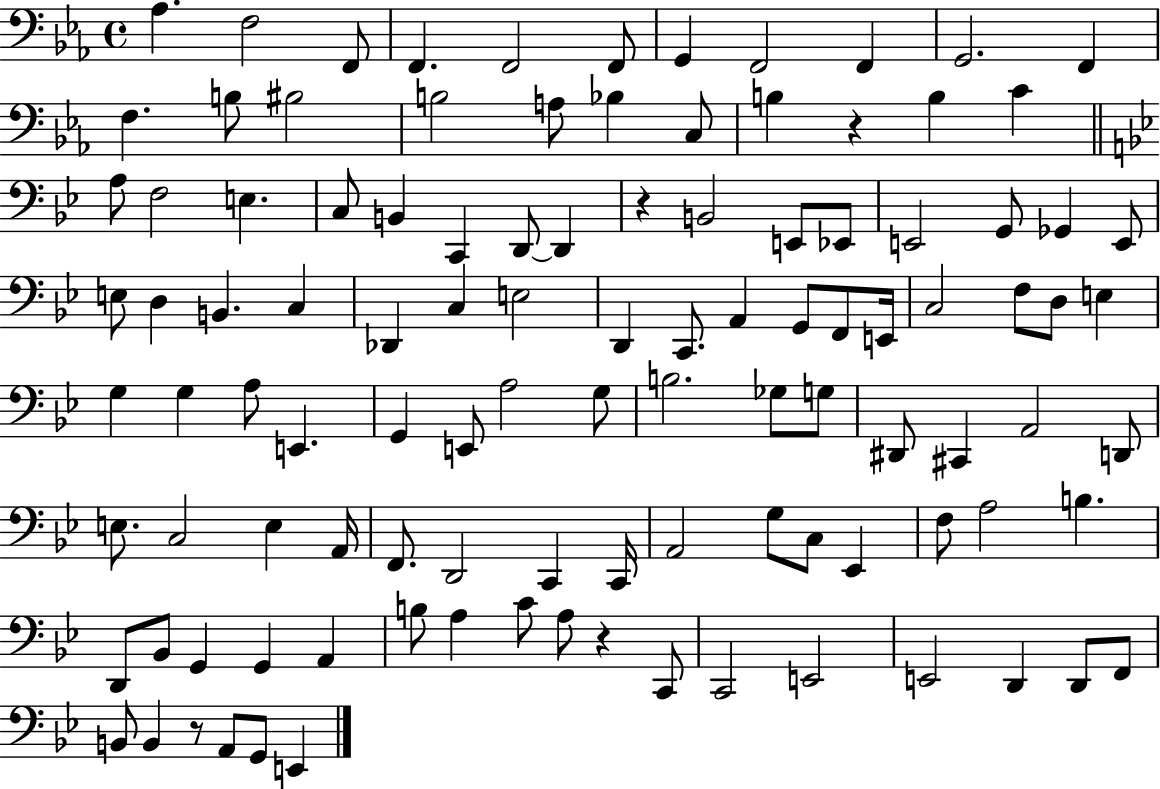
X:1
T:
M:C
L:1/8
K:Eb clef=bass
A,3 F,4 F,, | F,,3 F,,4 F,, | G,,2 F,,4 F,,2 | G,,6 F,,2 |
F,3 =B, ^B,4 | =B,4 =A, _B,2 C, | =B,2 z2 =B,2 C2 ||
K:Gm clef=bass
A, F,4 =E,3 | C, =B,,2 C,,2 D,,- D,,2 | z2 =B,,4 =E,, _E,, | =E,,4 G,, _G,,2 =E,, |
=E, D,2 =B,,3 C,2 | _D,,2 C,2 =E,4 | D,,2 C,,3/2 A,,2 G,, F,, =E,,/2 | C,4 F, D, =E,2 |
G,2 G,2 A, =E,,3 | G,,2 =E,, A,4 G, | =B,6 _G, =G, | ^D,, ^C,,2 A,,4 =D,, |
=E,3/2 C,4 =E,2 A,,/2 | F,,3/2 D,,4 C,,2 C,,/2 | A,,4 G, C, E,,2 | F, A,4 =B,3 |
D,, B,, G,,2 G,,2 A,,2 | =B, A,2 C A, z2 C,, | C,,4 =E,,4 | =E,,4 D,,2 D,, F,, |
=B,, =B,,2 z A,, G,, =E,,2 |]